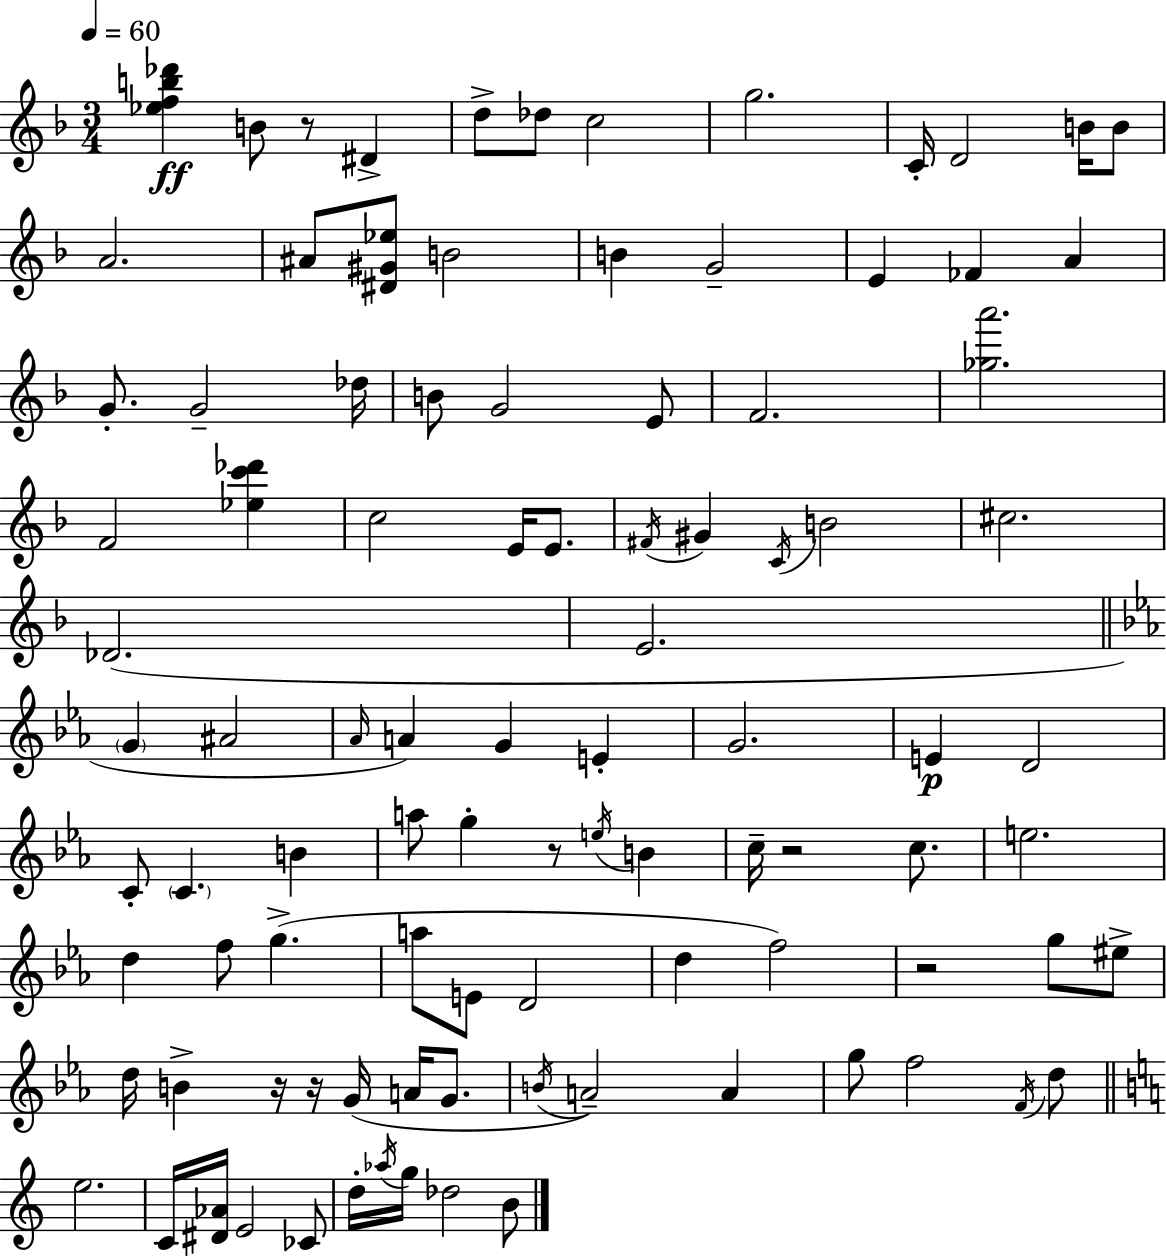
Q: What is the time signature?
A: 3/4